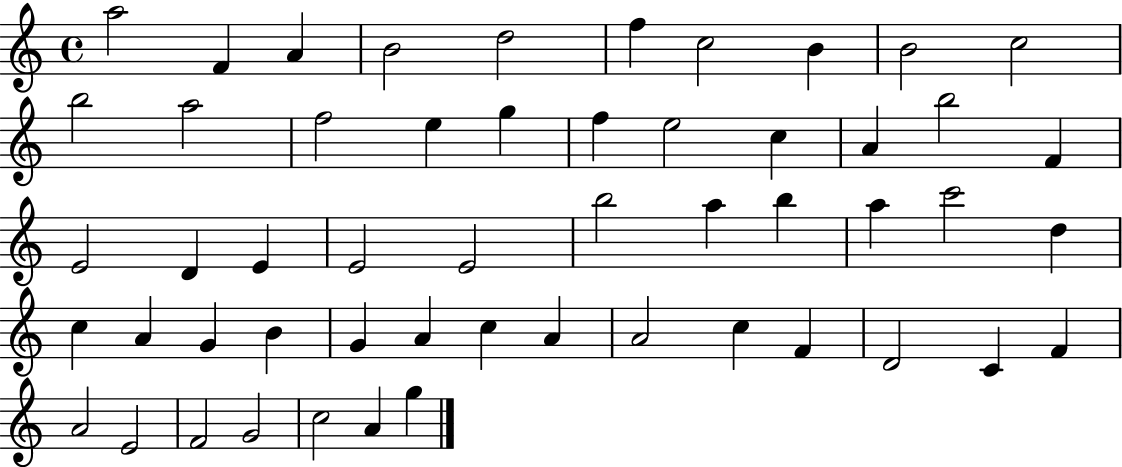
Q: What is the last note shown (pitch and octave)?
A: G5